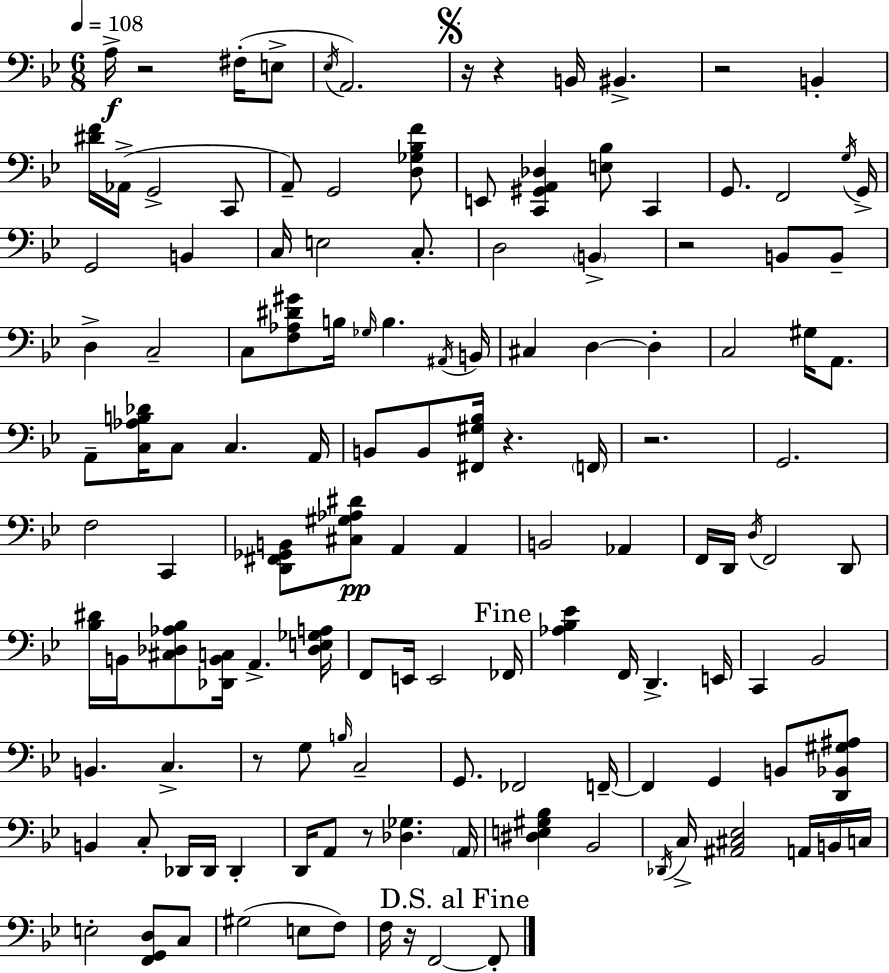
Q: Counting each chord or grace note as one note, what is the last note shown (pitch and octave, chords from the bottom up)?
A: F2